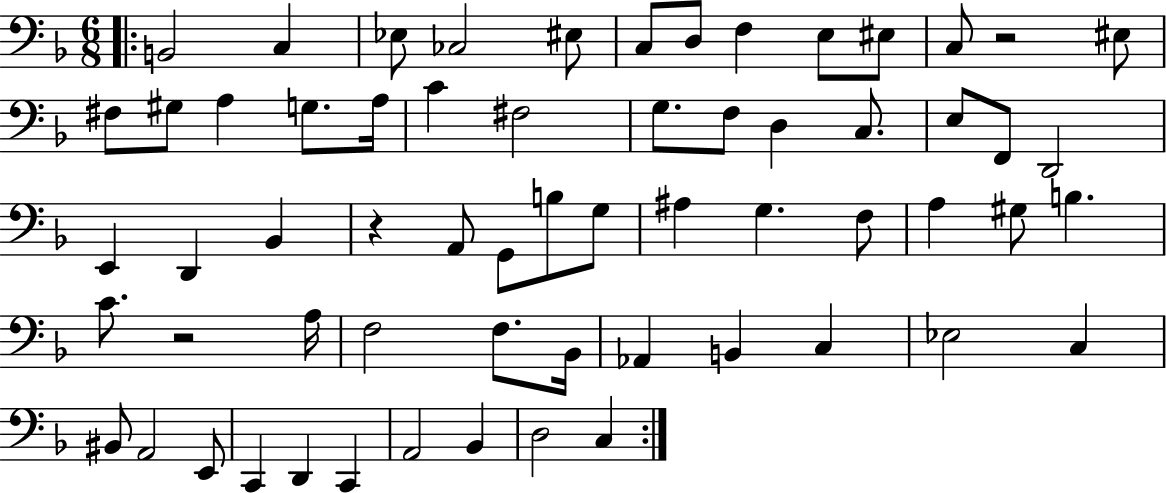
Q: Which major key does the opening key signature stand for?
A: F major